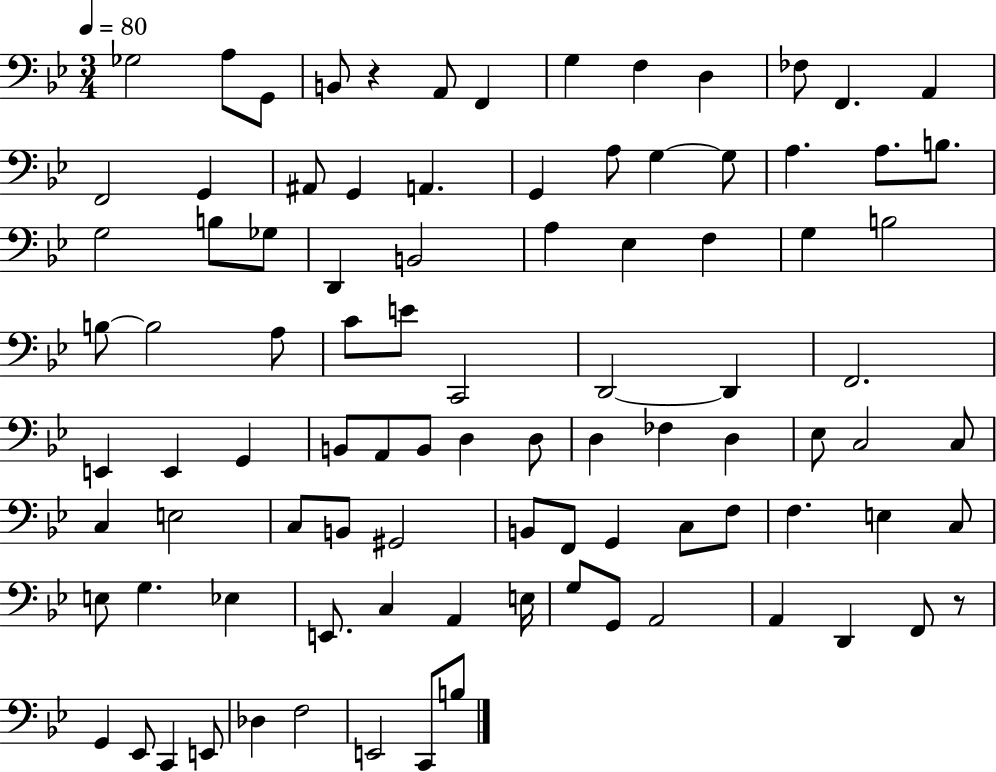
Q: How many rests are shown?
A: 2